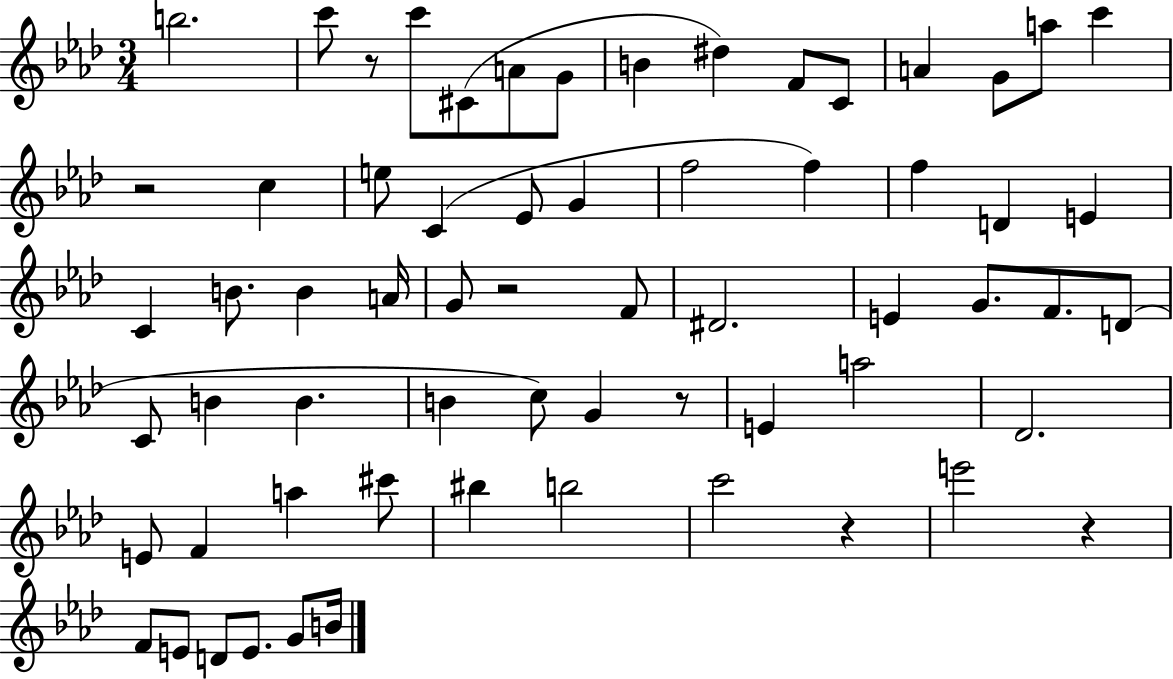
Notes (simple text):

B5/h. C6/e R/e C6/e C#4/e A4/e G4/e B4/q D#5/q F4/e C4/e A4/q G4/e A5/e C6/q R/h C5/q E5/e C4/q Eb4/e G4/q F5/h F5/q F5/q D4/q E4/q C4/q B4/e. B4/q A4/s G4/e R/h F4/e D#4/h. E4/q G4/e. F4/e. D4/e C4/e B4/q B4/q. B4/q C5/e G4/q R/e E4/q A5/h Db4/h. E4/e F4/q A5/q C#6/e B#5/q B5/h C6/h R/q E6/h R/q F4/e E4/e D4/e E4/e. G4/e B4/s